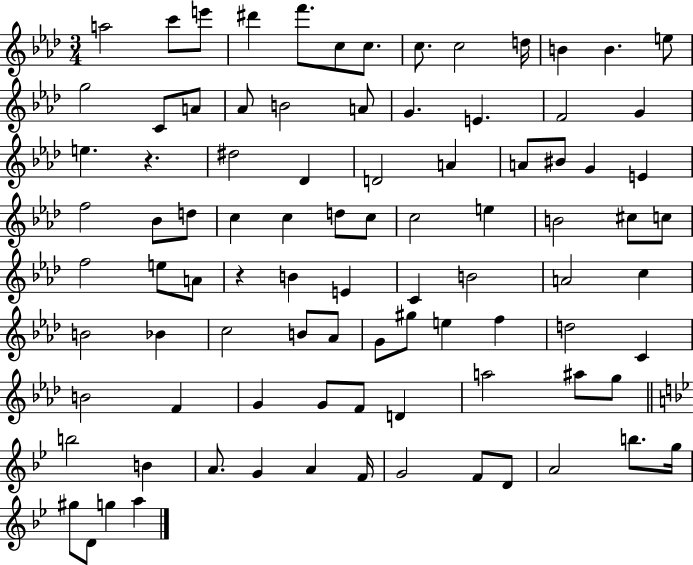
X:1
T:
M:3/4
L:1/8
K:Ab
=a4 c' =e' | ^d'2 f'3/2 c c3/2 | c3/2 c4 =d/2 | =B2 =B3 =e |
g4 C =A | A =B4 =A | G3 =E3 | F4 G2 |
=e3 z3 | ^d4 _D2 | =D4 =A2 | =A ^B G2 =E2 |
f4 B =d | c2 c2 =d c | c4 =e2 | =B4 ^c =c |
f4 =e =A | z2 =B2 =E2 | C2 =B4 | =A4 c2 |
=B4 _B2 | c4 =B A | G ^g =e2 f2 | =d4 C2 |
=B4 F2 | G2 G F =D2 | =a4 ^a g ||
K:Bb
=b4 =B2 | A3/2 G2 A2 F/2 | G4 F D | A4 =b3/2 g/2 |
^g D =g2 a2 |]